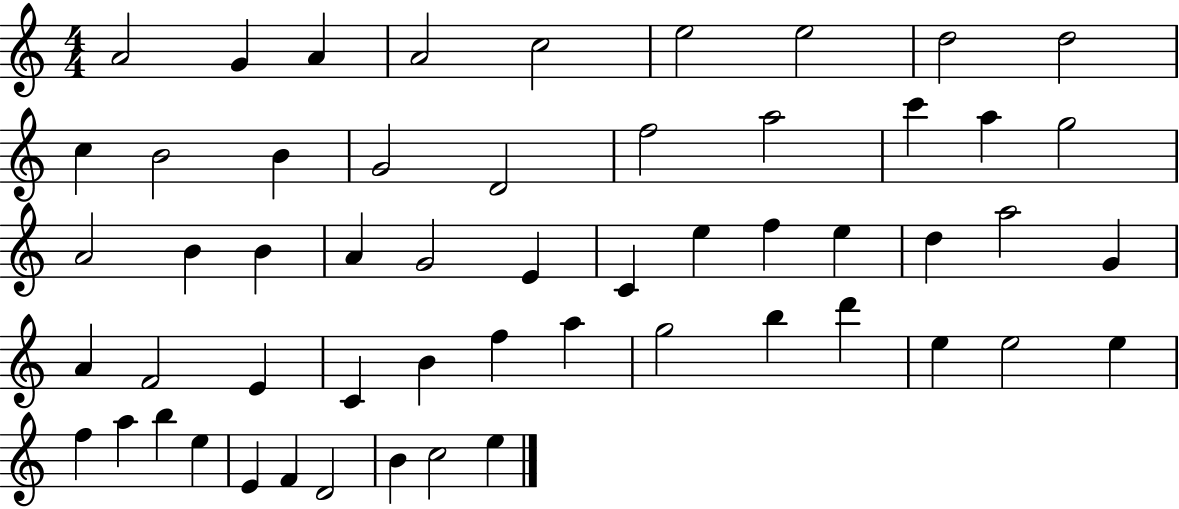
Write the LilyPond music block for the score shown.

{
  \clef treble
  \numericTimeSignature
  \time 4/4
  \key c \major
  a'2 g'4 a'4 | a'2 c''2 | e''2 e''2 | d''2 d''2 | \break c''4 b'2 b'4 | g'2 d'2 | f''2 a''2 | c'''4 a''4 g''2 | \break a'2 b'4 b'4 | a'4 g'2 e'4 | c'4 e''4 f''4 e''4 | d''4 a''2 g'4 | \break a'4 f'2 e'4 | c'4 b'4 f''4 a''4 | g''2 b''4 d'''4 | e''4 e''2 e''4 | \break f''4 a''4 b''4 e''4 | e'4 f'4 d'2 | b'4 c''2 e''4 | \bar "|."
}